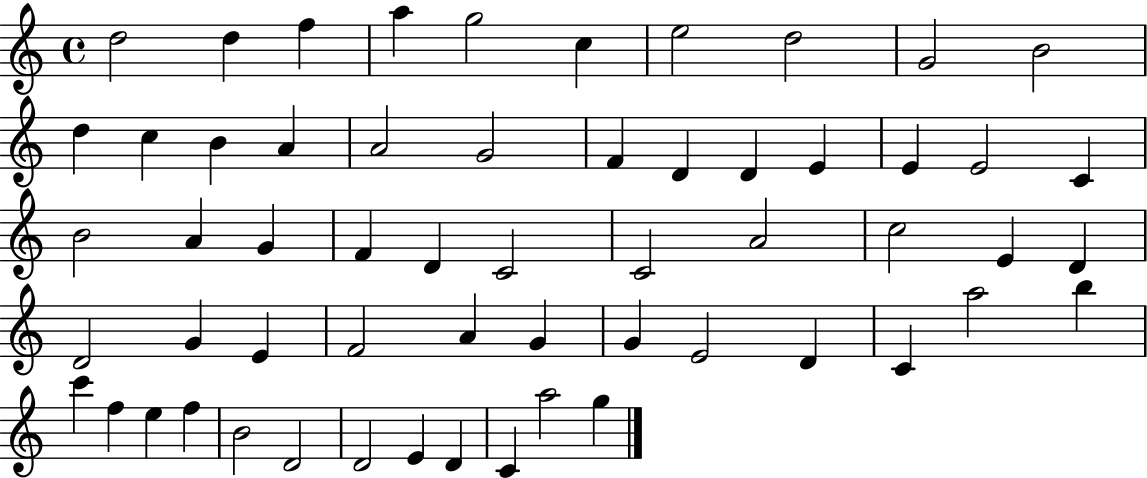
{
  \clef treble
  \time 4/4
  \defaultTimeSignature
  \key c \major
  d''2 d''4 f''4 | a''4 g''2 c''4 | e''2 d''2 | g'2 b'2 | \break d''4 c''4 b'4 a'4 | a'2 g'2 | f'4 d'4 d'4 e'4 | e'4 e'2 c'4 | \break b'2 a'4 g'4 | f'4 d'4 c'2 | c'2 a'2 | c''2 e'4 d'4 | \break d'2 g'4 e'4 | f'2 a'4 g'4 | g'4 e'2 d'4 | c'4 a''2 b''4 | \break c'''4 f''4 e''4 f''4 | b'2 d'2 | d'2 e'4 d'4 | c'4 a''2 g''4 | \break \bar "|."
}